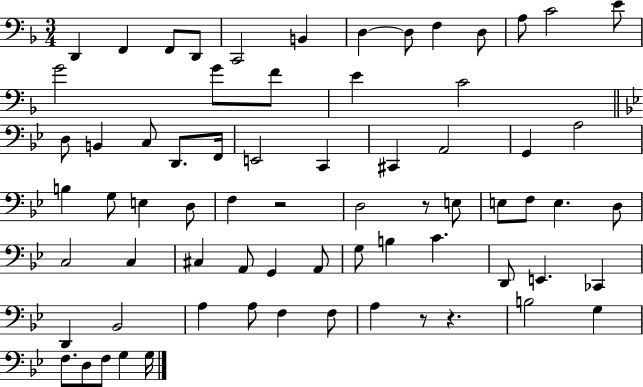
D2/q F2/q F2/e D2/e C2/h B2/q D3/q D3/e F3/q D3/e A3/e C4/h E4/e G4/h G4/e F4/e E4/q C4/h D3/e B2/q C3/e D2/e. F2/s E2/h C2/q C#2/q A2/h G2/q A3/h B3/q G3/e E3/q D3/e F3/q R/h D3/h R/e E3/e E3/e F3/e E3/q. D3/e C3/h C3/q C#3/q A2/e G2/q A2/e G3/e B3/q C4/q. D2/e E2/q. Cb2/q D2/q Bb2/h A3/q A3/e F3/q F3/e A3/q R/e R/q. B3/h G3/q F3/e. D3/e F3/e G3/q G3/s